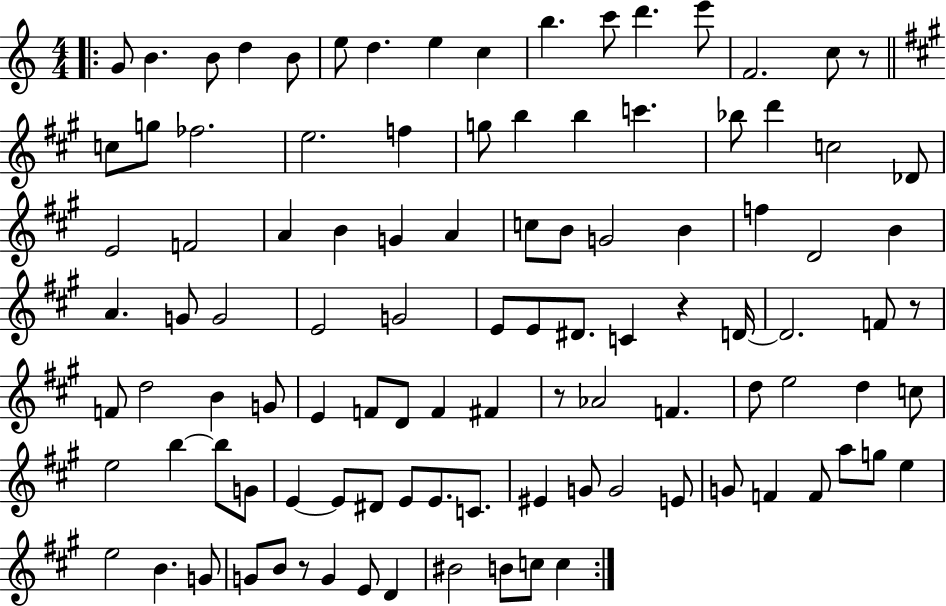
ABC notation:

X:1
T:
M:4/4
L:1/8
K:C
|: G B3 B d2 B | e d3 e2 c2 | b3 c' d'3 e' | F6 c z ||
K:A
=c =g _f6 | e6 =f2 | =g b2 b2 =c'3 | _b d'2 =c4 _D |
E4 =F4 | A2 B2 =G2 A2 | =c B =G4 B2 | =f2 D4 B2 |
A3 =G =G4 | E4 =G4 | E E ^D3/2 =C2 z2 =D/2- | D6 =F z |
=F d4 B2 =G | E2 =F D =F2 ^F2 | z _A4 =F3 | d e4 d2 =c |
e4 b2- b =G | E2- E ^D E E3/2 =C3/2 | ^E2 =G =G4 =E | =G =F2 =F a =g e2 |
e4 B3 =G | =G B z =G2 E D2 | ^B4 =B =c =c2 :|